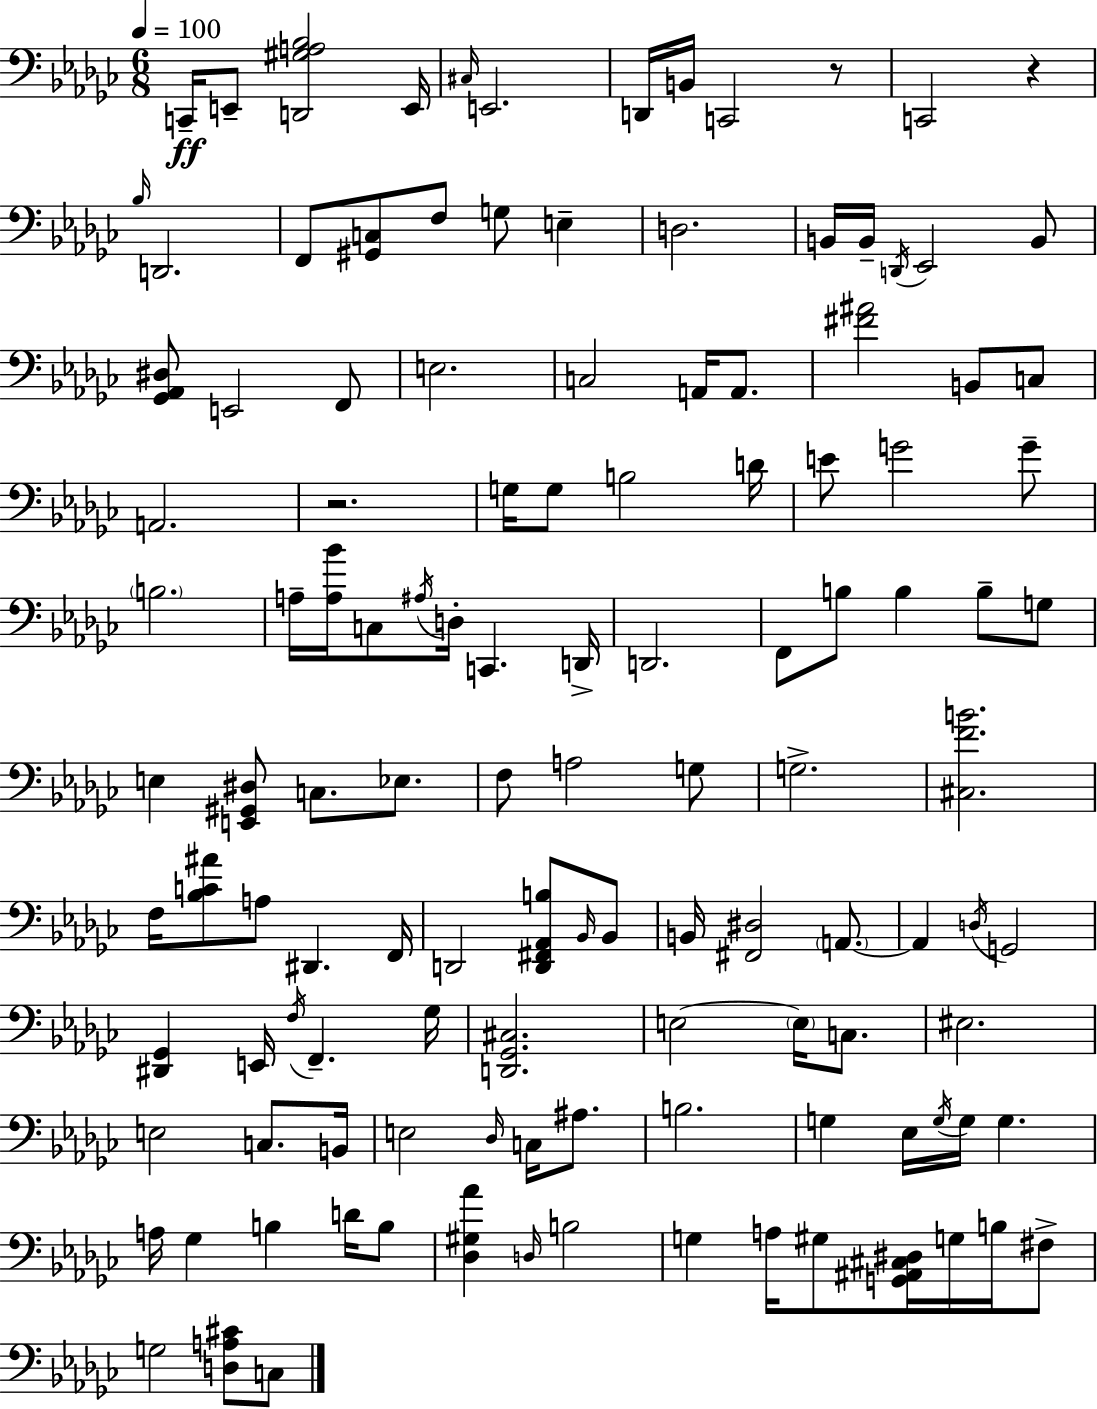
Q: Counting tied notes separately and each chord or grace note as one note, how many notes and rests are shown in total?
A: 123